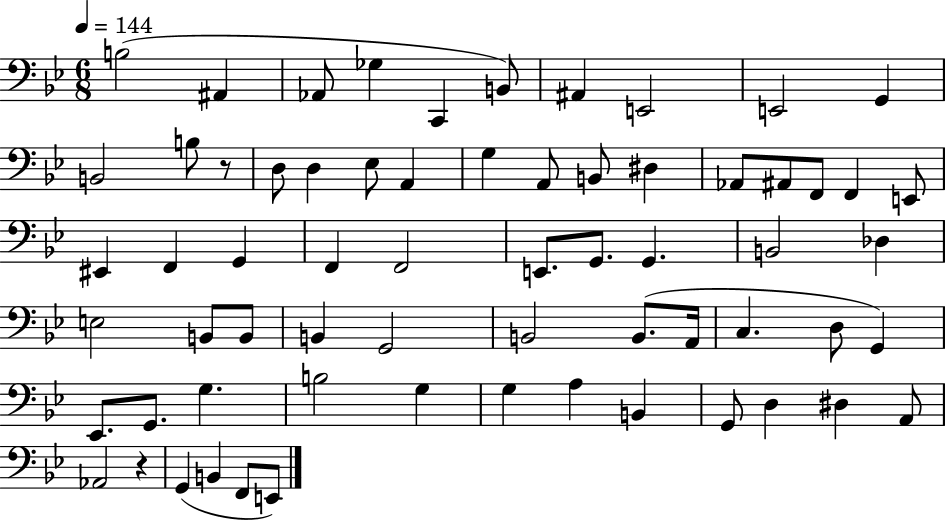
X:1
T:
M:6/8
L:1/8
Q:1/4=144
K:Bb clef=bass
(=B,4 ^A,,2 | _A,, _G,2 C,,2 =B,,) | ^A,,2 =E,,4 | =E,,4 G,,2 |
=B,,4 =B, z | D, D,2 E, A,,2 | G,2 A,, =B,, ^D,2 | _A,, ^A,, F,, F,,2 =E,, |
^E,,2 F,,2 G,,2 | F,,2 F,,4 | =E,,3/2 G,,3/2 G,,3 | =B,,4 _D,2 |
=E,4 =B,, =B,, | =B,,2 G,,4 | =B,,4 (=B,,3/2 A,,/2 | C,3 D, G,,2) |
E,,3/2 G,,3/2 G,3 | =B,4 G,2 | G,2 A,2 =B,,2 | G,, D,2 ^D,2 A,, |
_A,,4 z2 | (G,,2 =B,,2 F,, =E,,) |]